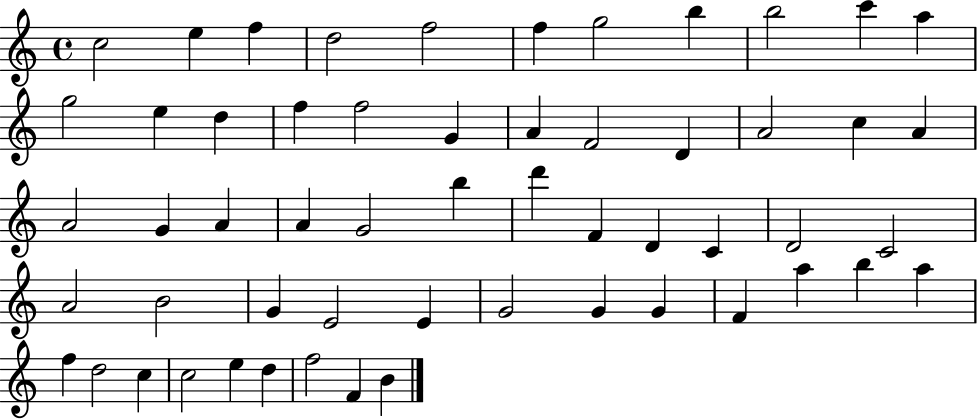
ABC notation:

X:1
T:
M:C
L:1/8
K:C
c4 e2 f2 | d4 f4 | f2 g4 b2 | b4 c'2 a2 |
g4 e2 d2 | f2 f4 G2 | A2 F4 D2 | A4 c2 A2 |
A4 G2 A2 | A2 G4 b2 | d'2 F2 D2 C2 | D4 C4 |
A4 B4 | G2 E4 E2 | G4 G2 G2 | F2 a2 b2 a2 |
f2 d4 c2 | c4 e2 d2 | f4 F2 B2 |]